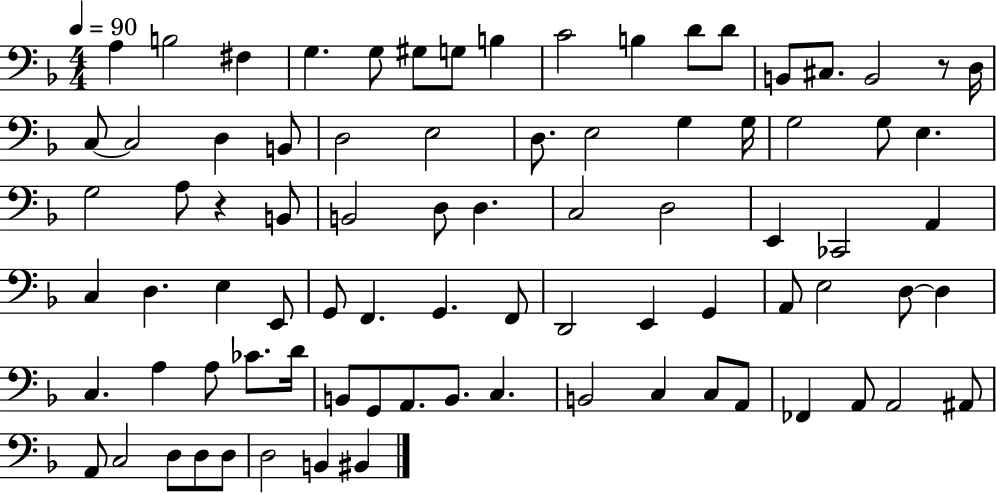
{
  \clef bass
  \numericTimeSignature
  \time 4/4
  \key f \major
  \tempo 4 = 90
  a4 b2 fis4 | g4. g8 gis8 g8 b4 | c'2 b4 d'8 d'8 | b,8 cis8. b,2 r8 d16 | \break c8~ c2 d4 b,8 | d2 e2 | d8. e2 g4 g16 | g2 g8 e4. | \break g2 a8 r4 b,8 | b,2 d8 d4. | c2 d2 | e,4 ces,2 a,4 | \break c4 d4. e4 e,8 | g,8 f,4. g,4. f,8 | d,2 e,4 g,4 | a,8 e2 d8~ d4 | \break c4. a4 a8 ces'8. d'16 | b,8 g,8 a,8. b,8. c4. | b,2 c4 c8 a,8 | fes,4 a,8 a,2 ais,8 | \break a,8 c2 d8 d8 d8 | d2 b,4 bis,4 | \bar "|."
}